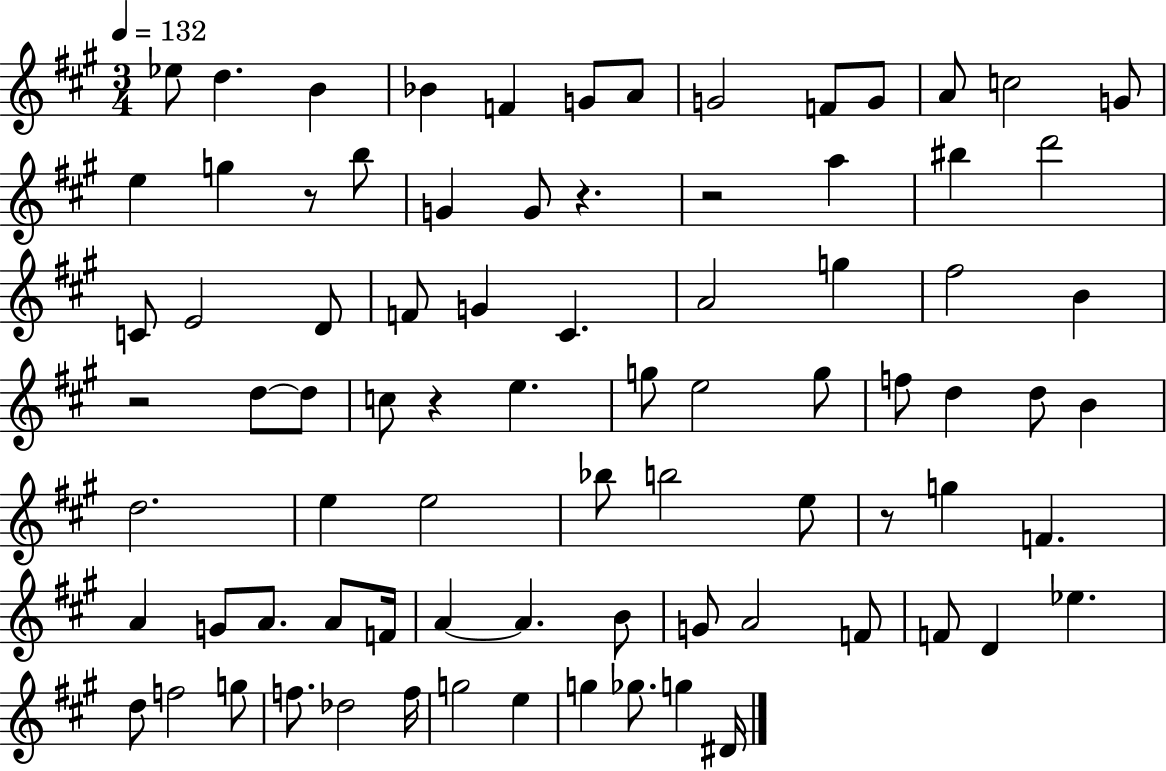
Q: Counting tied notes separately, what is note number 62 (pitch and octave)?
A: F4